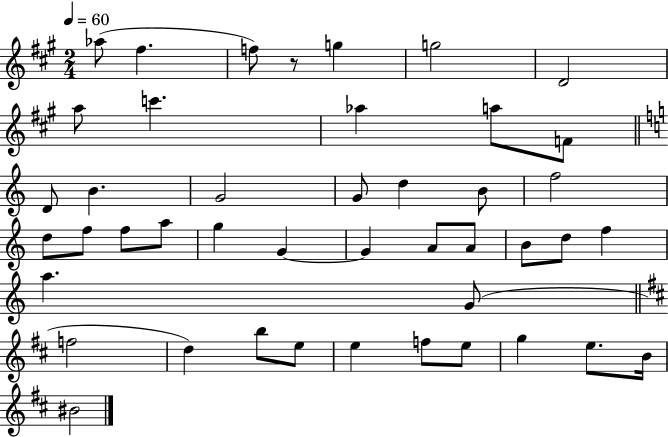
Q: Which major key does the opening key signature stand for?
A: A major